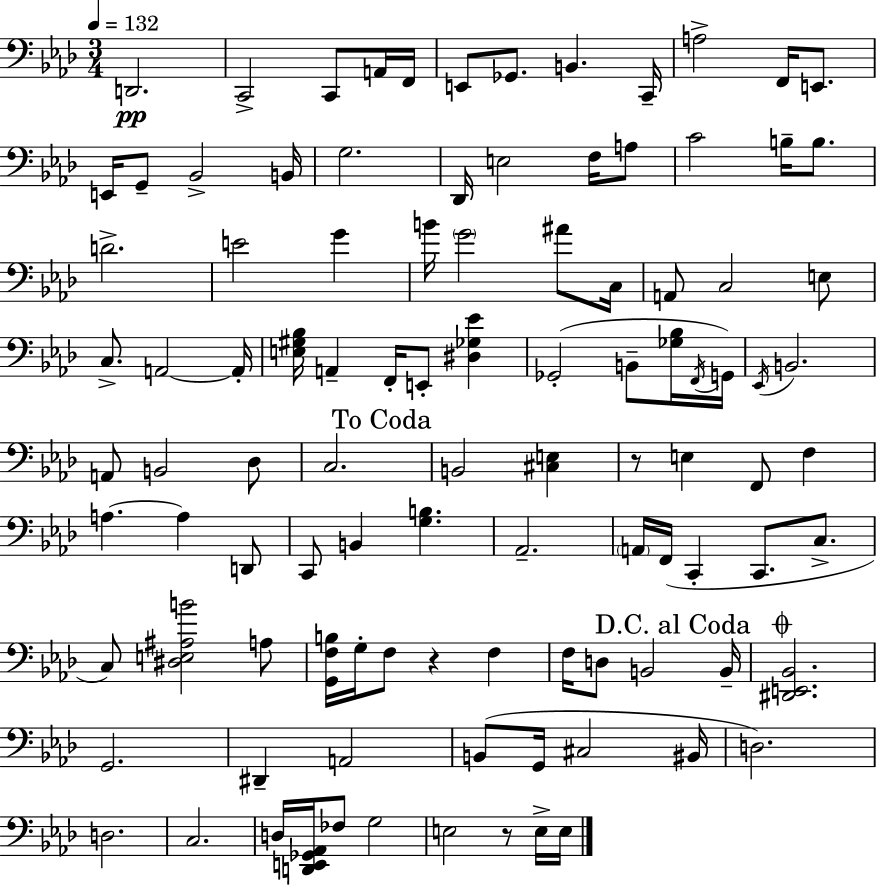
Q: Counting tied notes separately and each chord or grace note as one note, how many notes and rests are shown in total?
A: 102